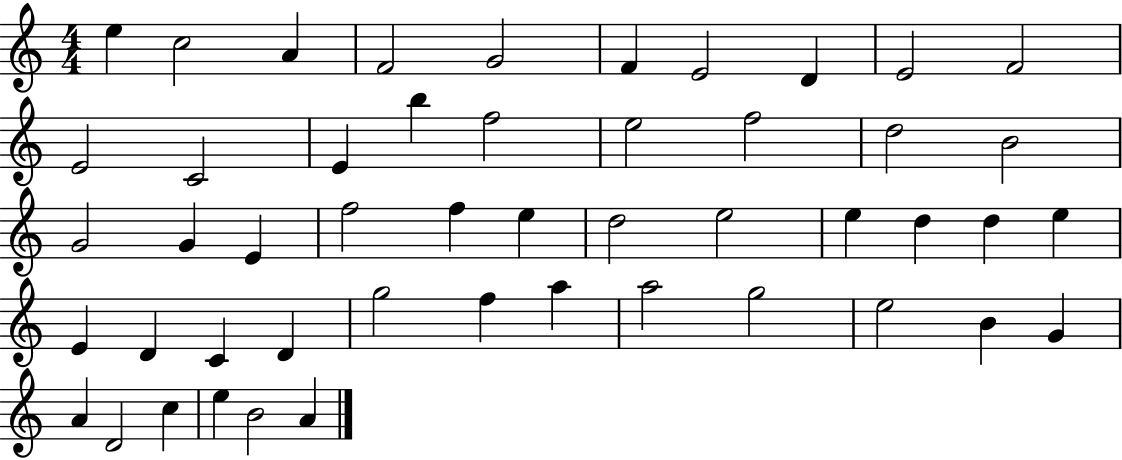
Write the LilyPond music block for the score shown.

{
  \clef treble
  \numericTimeSignature
  \time 4/4
  \key c \major
  e''4 c''2 a'4 | f'2 g'2 | f'4 e'2 d'4 | e'2 f'2 | \break e'2 c'2 | e'4 b''4 f''2 | e''2 f''2 | d''2 b'2 | \break g'2 g'4 e'4 | f''2 f''4 e''4 | d''2 e''2 | e''4 d''4 d''4 e''4 | \break e'4 d'4 c'4 d'4 | g''2 f''4 a''4 | a''2 g''2 | e''2 b'4 g'4 | \break a'4 d'2 c''4 | e''4 b'2 a'4 | \bar "|."
}